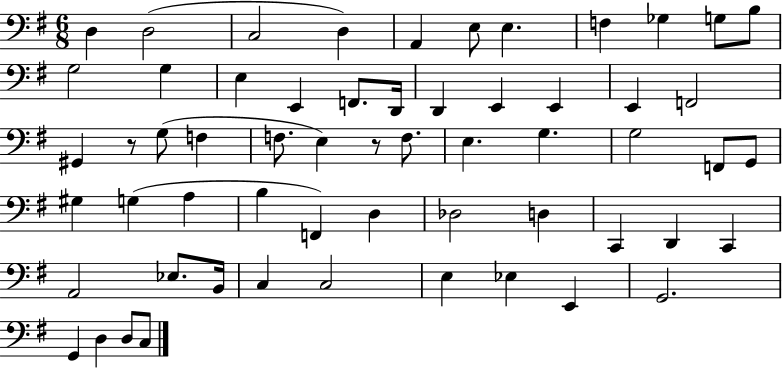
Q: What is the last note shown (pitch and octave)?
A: C3